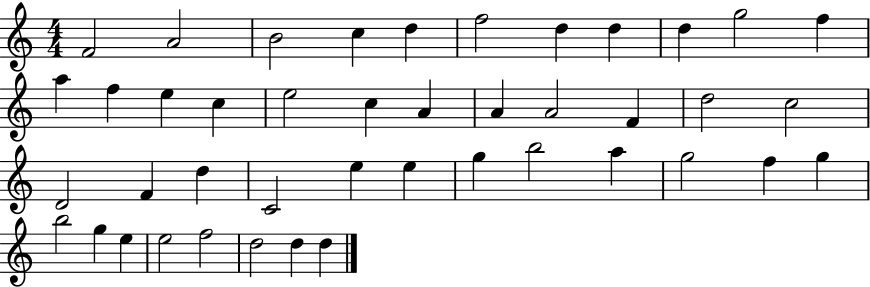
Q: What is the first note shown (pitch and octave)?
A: F4